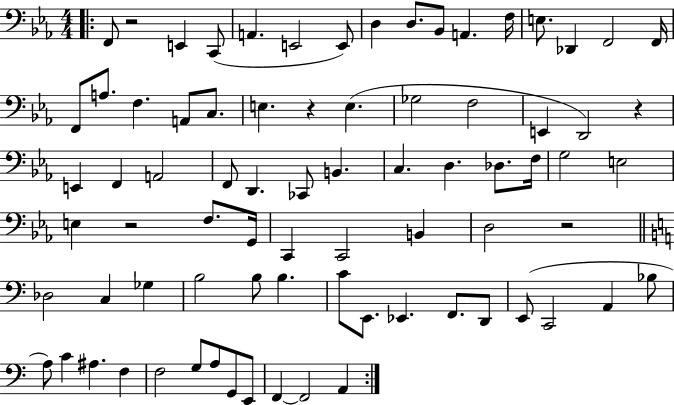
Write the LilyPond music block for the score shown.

{
  \clef bass
  \numericTimeSignature
  \time 4/4
  \key ees \major
  \repeat volta 2 { \bar ".|:" f,8 r2 e,4 c,8( | a,4. e,2 e,8) | d4 d8. bes,8 a,4. f16 | e8. des,4 f,2 f,16 | \break f,8 a8. f4. a,8 c8. | e4. r4 e4.( | ges2 f2 | e,4 d,2) r4 | \break e,4 f,4 a,2 | f,8 d,4. ces,8 b,4. | c4. d4. des8. f16 | g2 e2 | \break e4 r2 f8. g,16 | c,4 c,2 b,4 | d2 r2 | \bar "||" \break \key c \major des2 c4 ges4 | b2 b8 b4. | c'8 e,8. ees,4. f,8. d,8 | e,8( c,2 a,4 bes8 | \break a8) c'4 ais4. f4 | f2 g8 a8 g,8 e,8 | f,4~ f,2 a,4 | }
}